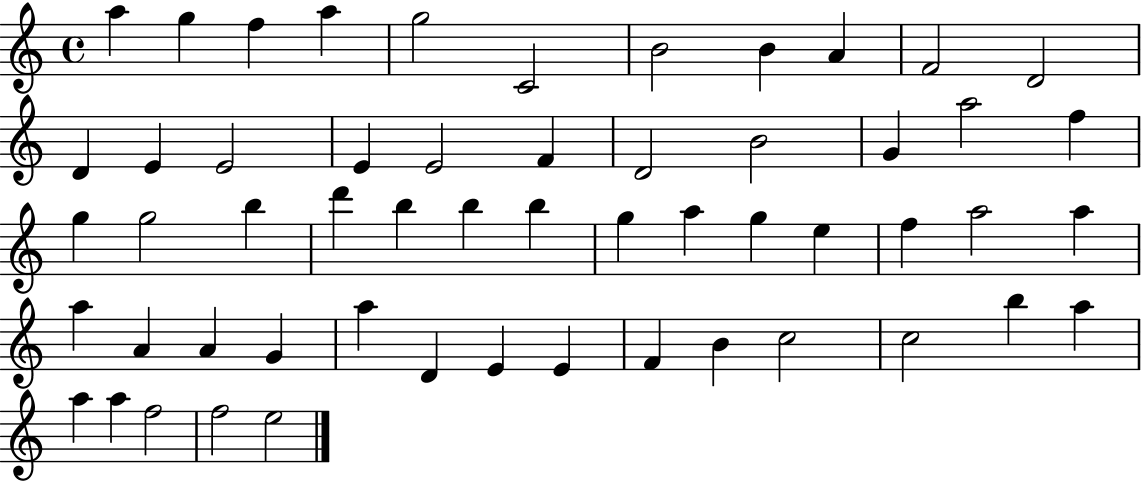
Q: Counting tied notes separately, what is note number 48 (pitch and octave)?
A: C5